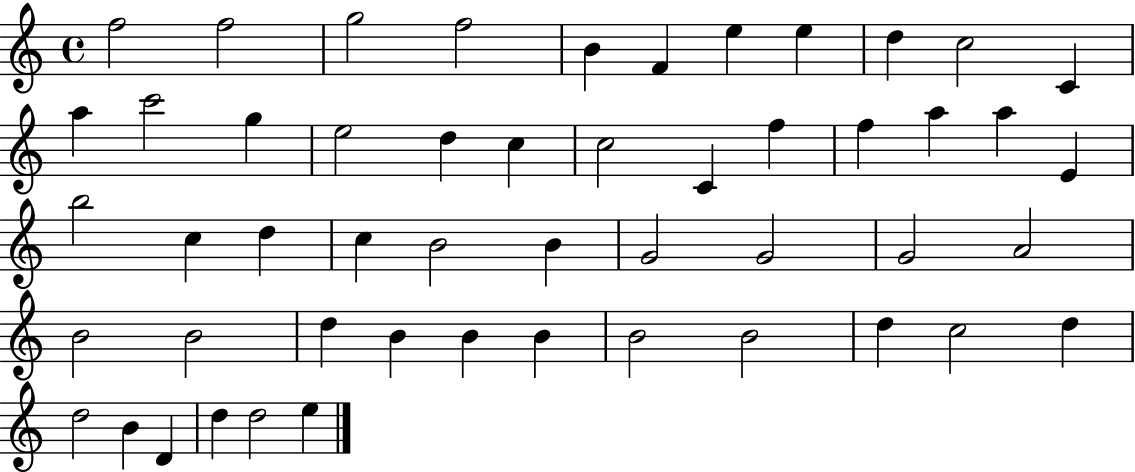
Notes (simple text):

F5/h F5/h G5/h F5/h B4/q F4/q E5/q E5/q D5/q C5/h C4/q A5/q C6/h G5/q E5/h D5/q C5/q C5/h C4/q F5/q F5/q A5/q A5/q E4/q B5/h C5/q D5/q C5/q B4/h B4/q G4/h G4/h G4/h A4/h B4/h B4/h D5/q B4/q B4/q B4/q B4/h B4/h D5/q C5/h D5/q D5/h B4/q D4/q D5/q D5/h E5/q